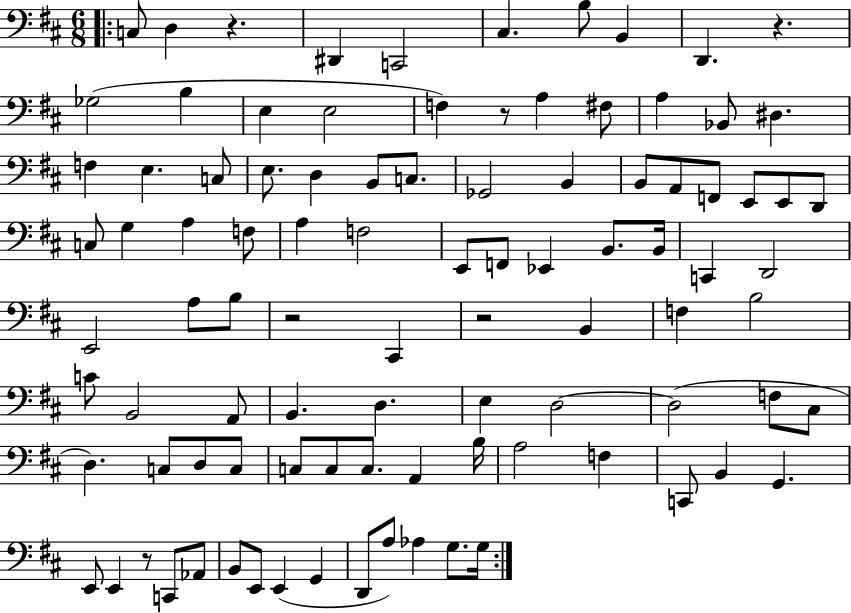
{
  \clef bass
  \numericTimeSignature
  \time 6/8
  \key d \major
  \repeat volta 2 { \bar ".|:" c8 d4 r4. | dis,4 c,2 | cis4. b8 b,4 | d,4. r4. | \break ges2( b4 | e4 e2 | f4) r8 a4 fis8 | a4 bes,8 dis4. | \break f4 e4. c8 | e8. d4 b,8 c8. | ges,2 b,4 | b,8 a,8 f,8 e,8 e,8 d,8 | \break c8 g4 a4 f8 | a4 f2 | e,8 f,8 ees,4 b,8. b,16 | c,4 d,2 | \break e,2 a8 b8 | r2 cis,4 | r2 b,4 | f4 b2 | \break c'8 b,2 a,8 | b,4. d4. | e4 d2~ | d2( f8 cis8 | \break d4.) c8 d8 c8 | c8 c8 c8. a,4 b16 | a2 f4 | c,8 b,4 g,4. | \break e,8 e,4 r8 c,8 aes,8 | b,8 e,8 e,4( g,4 | d,8 a8) aes4 g8. g16 | }
}